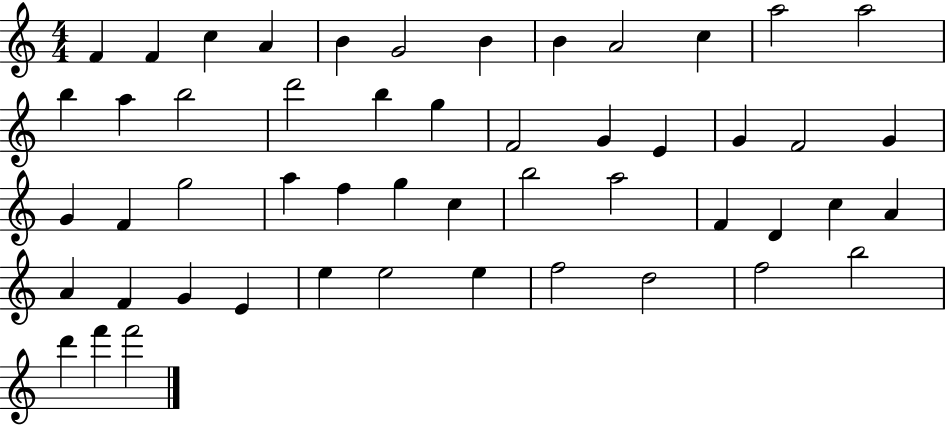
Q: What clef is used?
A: treble